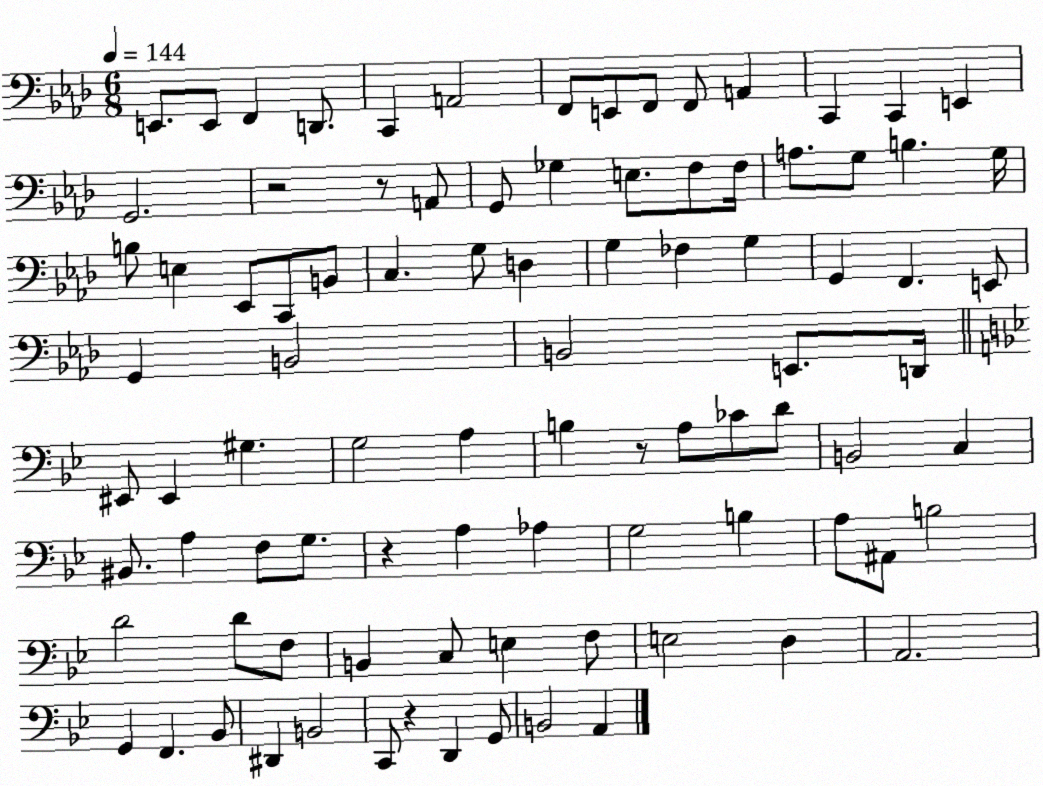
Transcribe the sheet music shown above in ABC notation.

X:1
T:
M:6/8
L:1/8
Q:1/4=144
K:Ab clef=bass
=E,,3/2 =E,, F,,2 =D,,3/2 | C,,2 =A,,4 | F,, =E,, F,, F,, =A,,2 | C,,2 C,,2 =E,,2 |
G,,6 | z4 z =A,, | G,, _G,2 =E,3/2 F, F,/2 | =A,3/2 G, =B,3 G,/2 |
=B, =E,2 _E,, C,, =B,, | C,3 G, =D,2 | G,2 _F,2 G,2 | G,,2 F,,3 =E,, |
G,,2 =B,,4 | =B,,4 =E,,3/2 =D,,/2 ||
K:Bb clef=bass
^E,, ^E,,2 ^G,3 | G,4 A,2 | =B,2 z A, _C D | =B,,4 C,2 |
^B,,3/2 A,2 F, G,3/2 | z2 A,2 _A,2 | G,4 =B,2 | A, ^A,, =B,4 |
D4 D F, | =B,,2 C, =E,2 F, | =E,4 D,2 | A,,6 |
G,,2 F,,3 B,, | ^D,,2 =B,,4 | C,, z2 D,,2 G,, | =B,,4 A,,2 |]